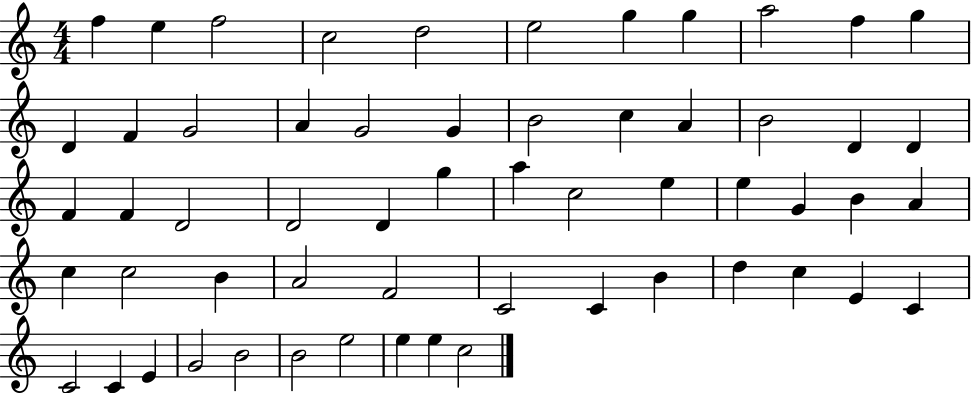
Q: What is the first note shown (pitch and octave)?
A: F5